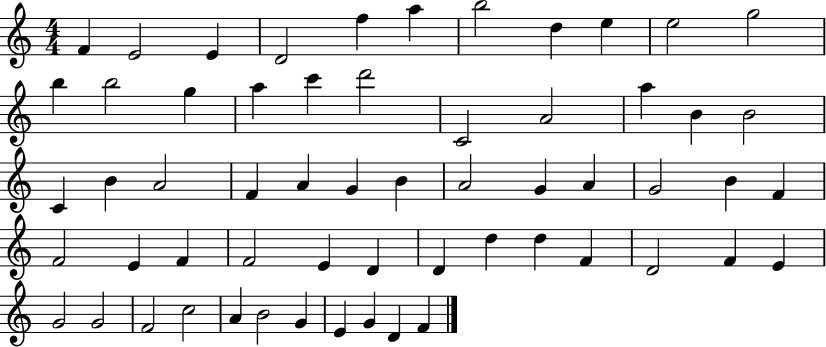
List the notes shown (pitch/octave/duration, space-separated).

F4/q E4/h E4/q D4/h F5/q A5/q B5/h D5/q E5/q E5/h G5/h B5/q B5/h G5/q A5/q C6/q D6/h C4/h A4/h A5/q B4/q B4/h C4/q B4/q A4/h F4/q A4/q G4/q B4/q A4/h G4/q A4/q G4/h B4/q F4/q F4/h E4/q F4/q F4/h E4/q D4/q D4/q D5/q D5/q F4/q D4/h F4/q E4/q G4/h G4/h F4/h C5/h A4/q B4/h G4/q E4/q G4/q D4/q F4/q